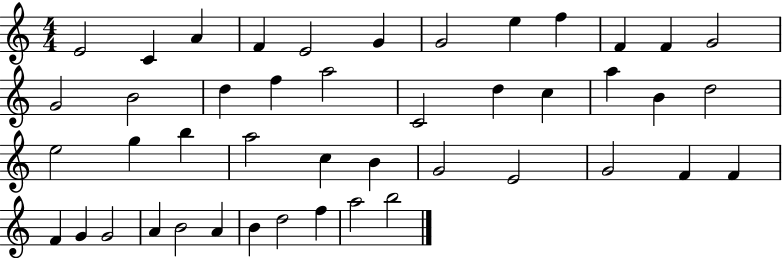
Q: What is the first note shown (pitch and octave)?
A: E4